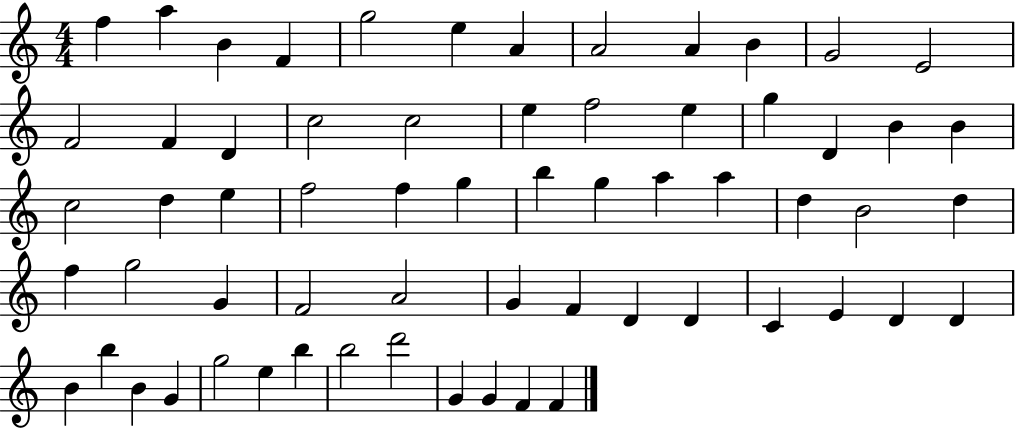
F5/q A5/q B4/q F4/q G5/h E5/q A4/q A4/h A4/q B4/q G4/h E4/h F4/h F4/q D4/q C5/h C5/h E5/q F5/h E5/q G5/q D4/q B4/q B4/q C5/h D5/q E5/q F5/h F5/q G5/q B5/q G5/q A5/q A5/q D5/q B4/h D5/q F5/q G5/h G4/q F4/h A4/h G4/q F4/q D4/q D4/q C4/q E4/q D4/q D4/q B4/q B5/q B4/q G4/q G5/h E5/q B5/q B5/h D6/h G4/q G4/q F4/q F4/q